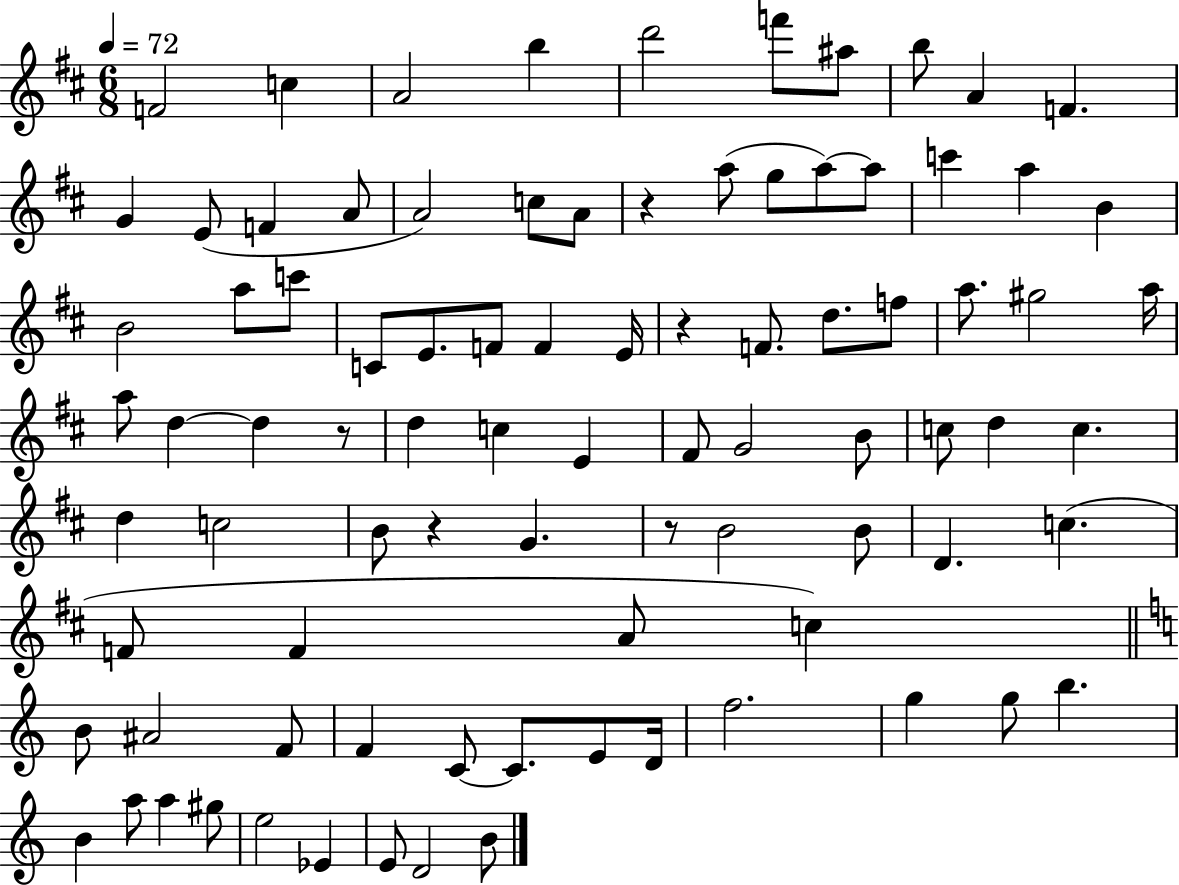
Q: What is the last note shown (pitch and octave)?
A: B4